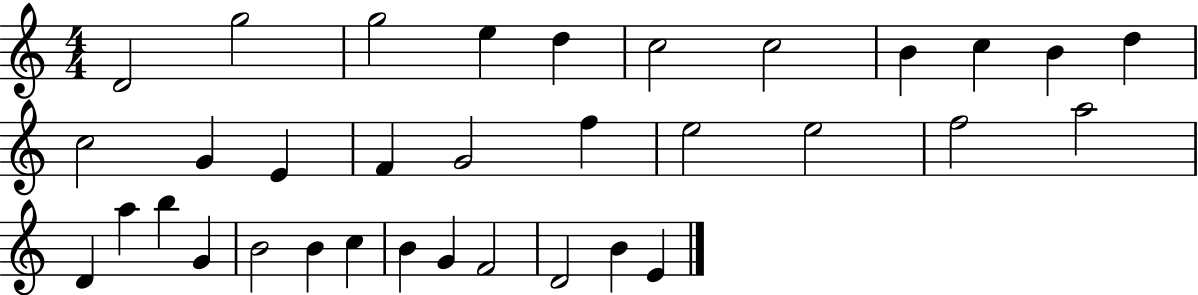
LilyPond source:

{
  \clef treble
  \numericTimeSignature
  \time 4/4
  \key c \major
  d'2 g''2 | g''2 e''4 d''4 | c''2 c''2 | b'4 c''4 b'4 d''4 | \break c''2 g'4 e'4 | f'4 g'2 f''4 | e''2 e''2 | f''2 a''2 | \break d'4 a''4 b''4 g'4 | b'2 b'4 c''4 | b'4 g'4 f'2 | d'2 b'4 e'4 | \break \bar "|."
}